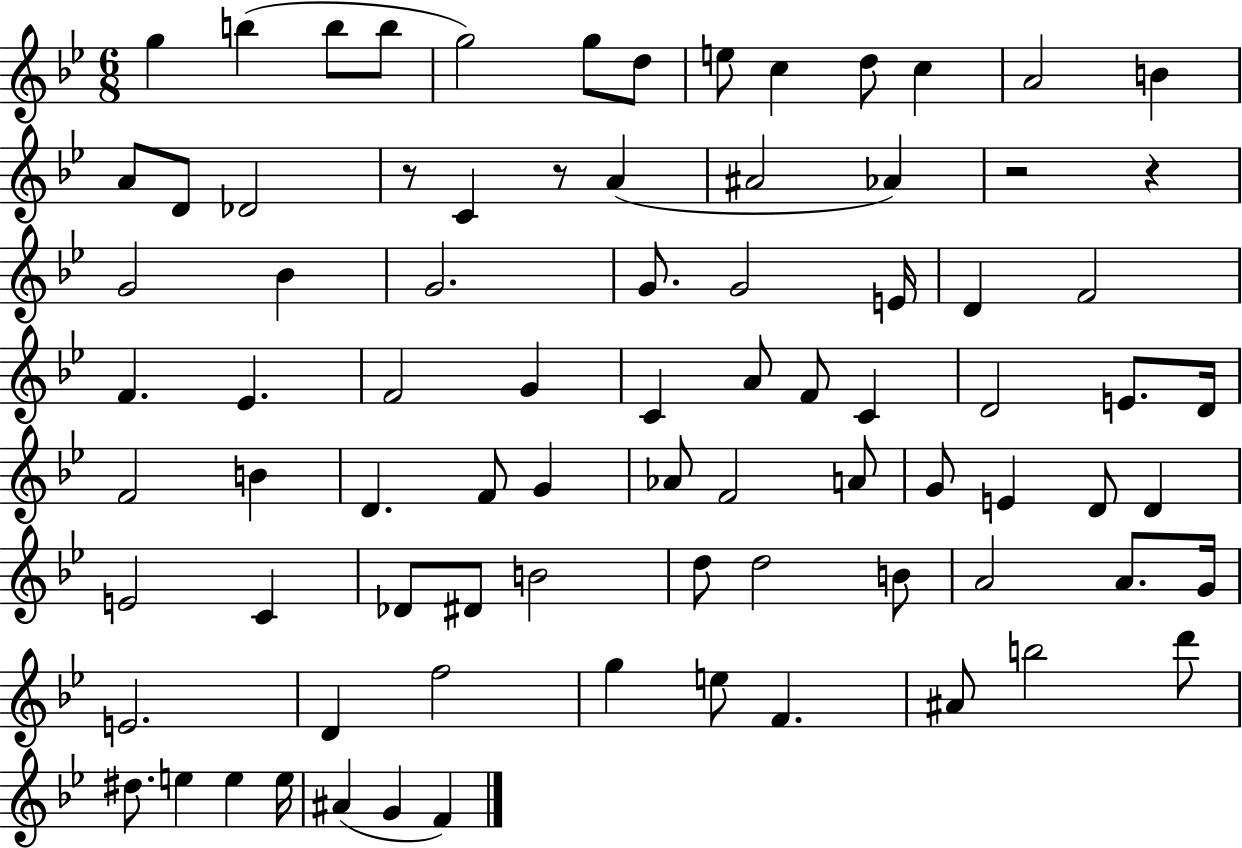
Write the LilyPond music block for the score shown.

{
  \clef treble
  \numericTimeSignature
  \time 6/8
  \key bes \major
  g''4 b''4( b''8 b''8 | g''2) g''8 d''8 | e''8 c''4 d''8 c''4 | a'2 b'4 | \break a'8 d'8 des'2 | r8 c'4 r8 a'4( | ais'2 aes'4) | r2 r4 | \break g'2 bes'4 | g'2. | g'8. g'2 e'16 | d'4 f'2 | \break f'4. ees'4. | f'2 g'4 | c'4 a'8 f'8 c'4 | d'2 e'8. d'16 | \break f'2 b'4 | d'4. f'8 g'4 | aes'8 f'2 a'8 | g'8 e'4 d'8 d'4 | \break e'2 c'4 | des'8 dis'8 b'2 | d''8 d''2 b'8 | a'2 a'8. g'16 | \break e'2. | d'4 f''2 | g''4 e''8 f'4. | ais'8 b''2 d'''8 | \break dis''8. e''4 e''4 e''16 | ais'4( g'4 f'4) | \bar "|."
}